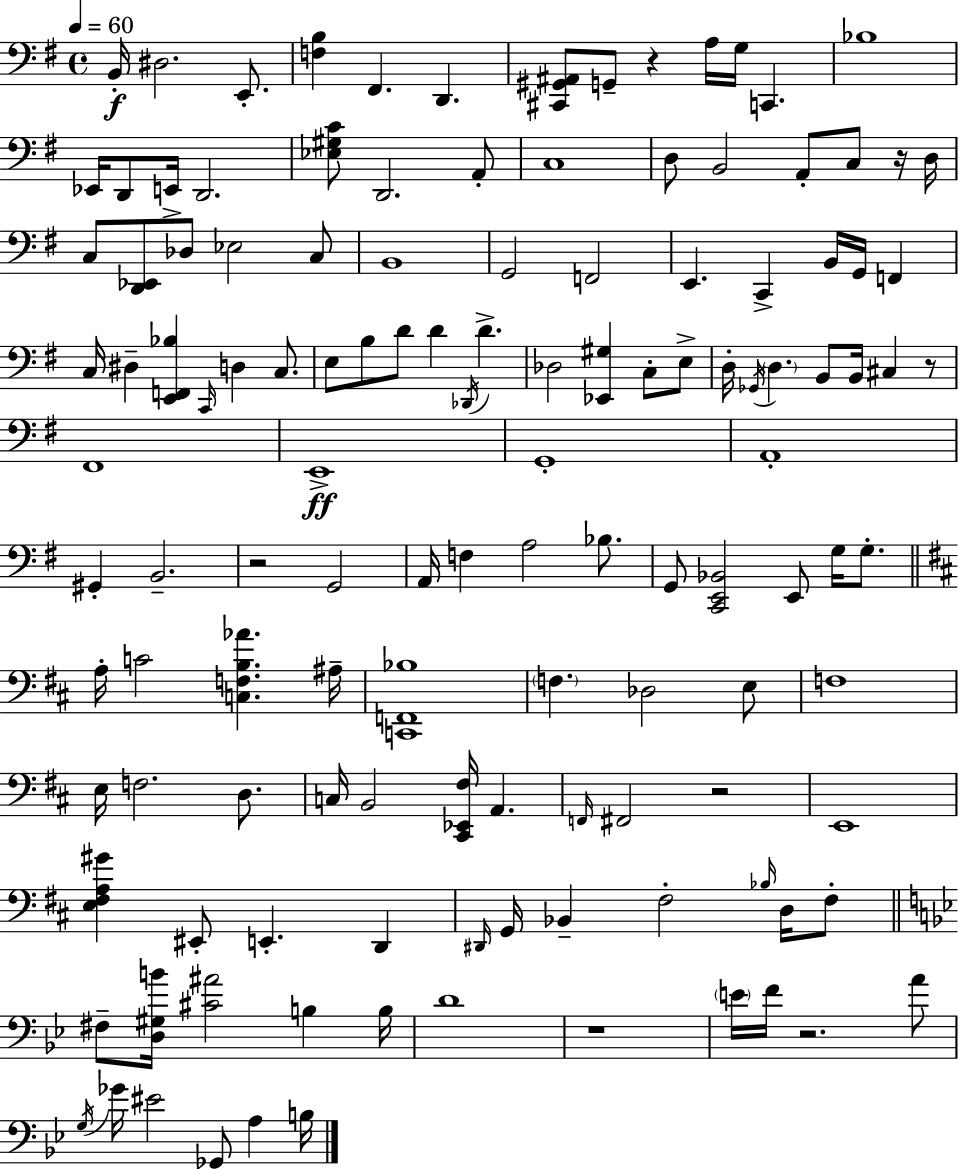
B2/s D#3/h. E2/e. [F3,B3]/q F#2/q. D2/q. [C#2,G#2,A#2]/e G2/e R/q A3/s G3/s C2/q. Bb3/w Eb2/s D2/e E2/s D2/h. [Eb3,G#3,C4]/e D2/h. A2/e C3/w D3/e B2/h A2/e C3/e R/s D3/s C3/e [D2,Eb2]/e Db3/e Eb3/h C3/e B2/w G2/h F2/h E2/q. C2/q B2/s G2/s F2/q C3/s D#3/q [E2,F2,Bb3]/q {C2/s} D3/q C3/e. E3/e B3/e D4/e D4/q {Db2/s} D4/q. Db3/h [Eb2,G#3]/q C3/e E3/e D3/s {Gb2/s} D3/q. B2/e B2/s C#3/q R/e F#2/w E2/w G2/w A2/w G#2/q B2/h. R/h G2/h A2/s F3/q A3/h Bb3/e. G2/e [C2,E2,Bb2]/h E2/e G3/s G3/e. A3/s C4/h [C3,F3,B3,Ab4]/q. A#3/s [C2,F2,Bb3]/w F3/q. Db3/h E3/e F3/w E3/s F3/h. D3/e. C3/s B2/h [C#2,Eb2,F#3]/s A2/q. {F2/s} F#2/h R/h E2/w [E3,F#3,A3,G#4]/q E#2/e E2/q. D2/q {D#2/s} G2/s Bb2/q F#3/h {Bb3/s} D3/s F#3/e F#3/e [D3,G#3,B4]/s [C#4,A#4]/h B3/q B3/s D4/w R/w E4/s F4/s R/h. A4/e {G3/s} Gb4/s E#4/h Gb2/e A3/q B3/s